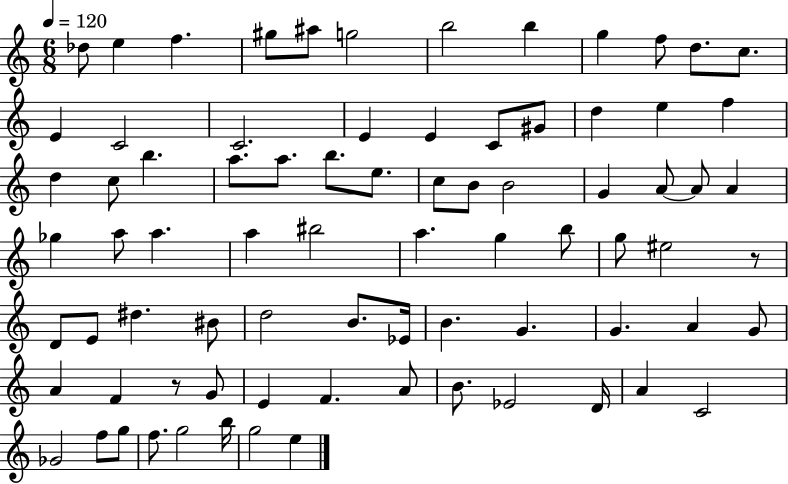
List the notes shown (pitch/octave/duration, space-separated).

Db5/e E5/q F5/q. G#5/e A#5/e G5/h B5/h B5/q G5/q F5/e D5/e. C5/e. E4/q C4/h C4/h. E4/q E4/q C4/e G#4/e D5/q E5/q F5/q D5/q C5/e B5/q. A5/e. A5/e. B5/e. E5/e. C5/e B4/e B4/h G4/q A4/e A4/e A4/q Gb5/q A5/e A5/q. A5/q B#5/h A5/q. G5/q B5/e G5/e E#5/h R/e D4/e E4/e D#5/q. B#4/e D5/h B4/e. Eb4/s B4/q. G4/q. G4/q. A4/q G4/e A4/q F4/q R/e G4/e E4/q F4/q. A4/e B4/e. Eb4/h D4/s A4/q C4/h Gb4/h F5/e G5/e F5/e. G5/h B5/s G5/h E5/q